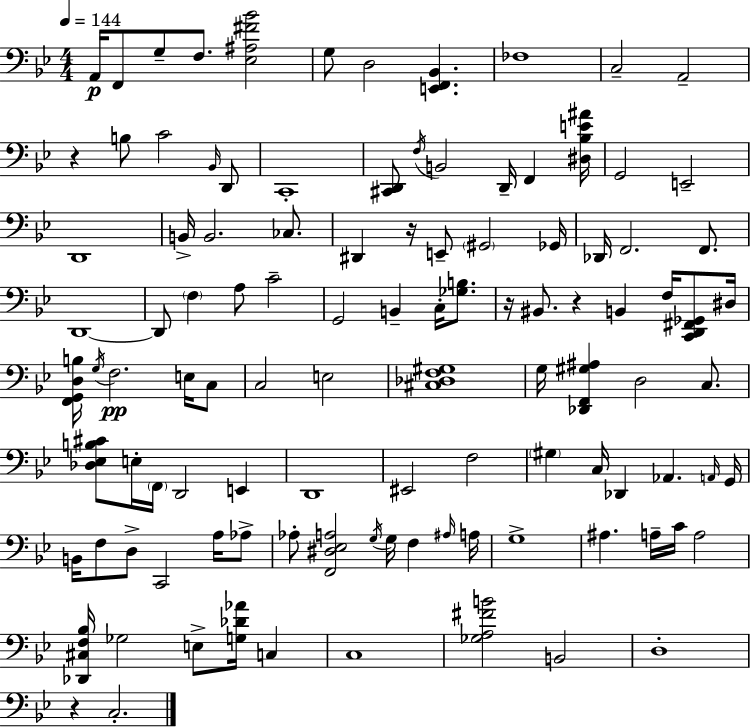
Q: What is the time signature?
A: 4/4